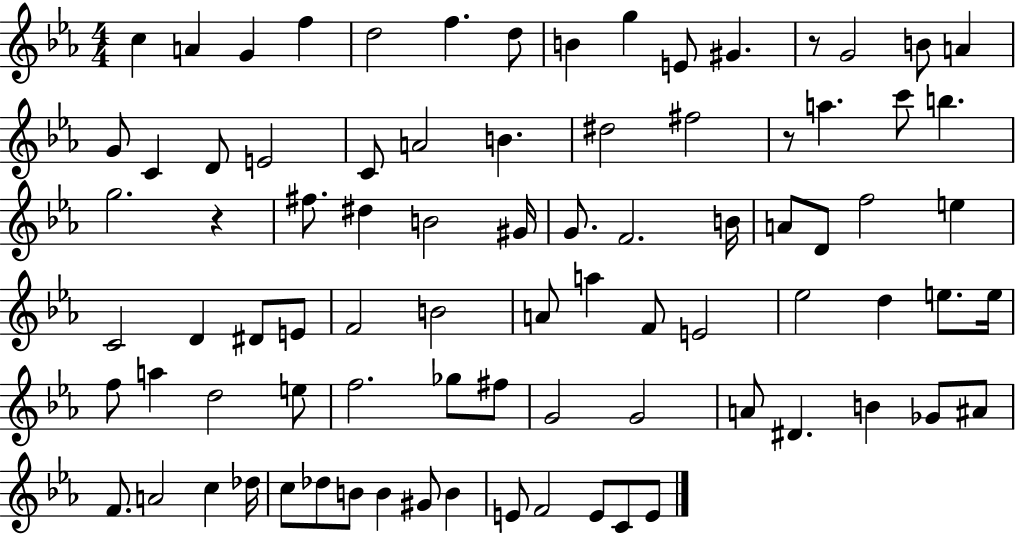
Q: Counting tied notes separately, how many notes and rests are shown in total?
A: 84